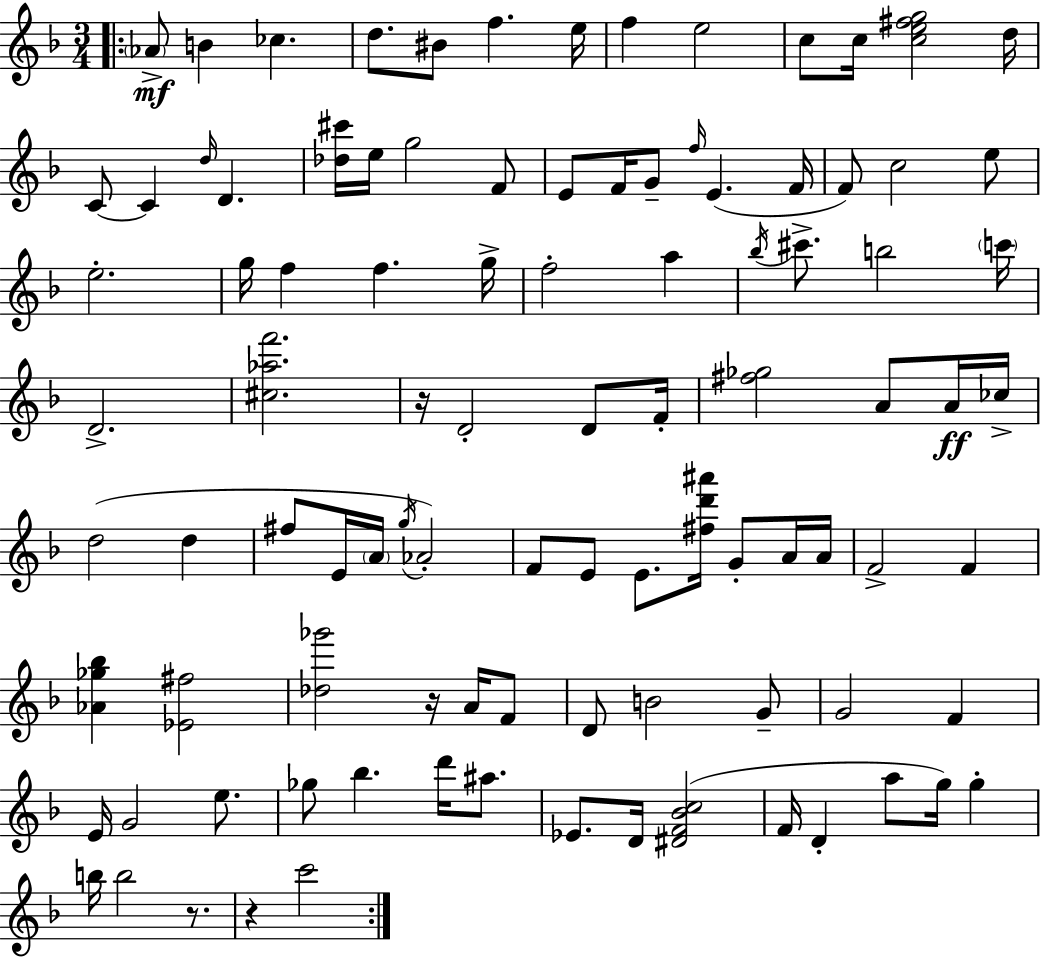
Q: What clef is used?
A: treble